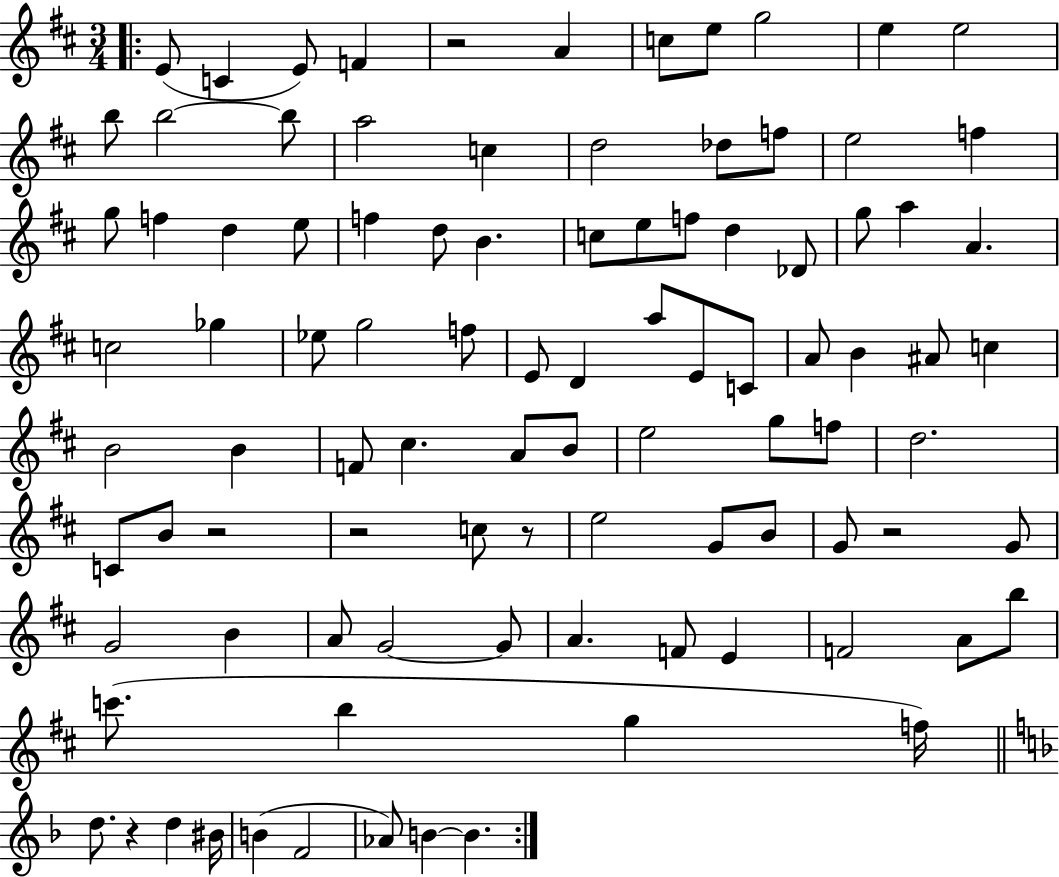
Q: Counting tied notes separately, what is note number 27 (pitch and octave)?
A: B4